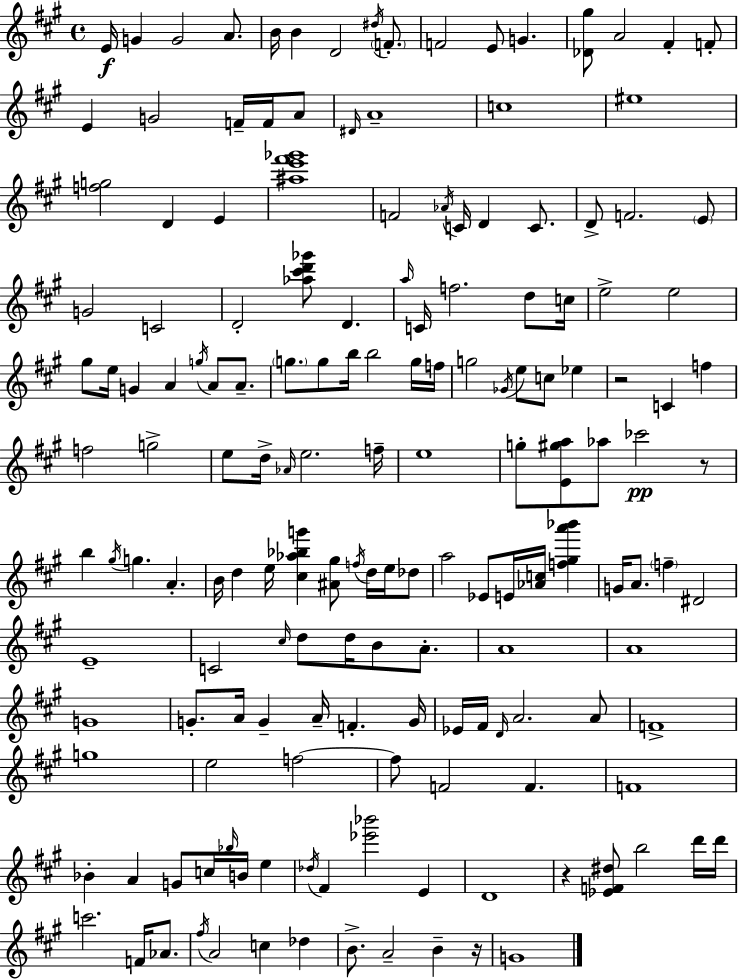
E4/s G4/q G4/h A4/e. B4/s B4/q D4/h {D#5/s} F4/e. F4/h E4/e G4/q. [Db4,G#5]/e A4/h F#4/q F4/e E4/q G4/h F4/s F4/s A4/e {D#4/s} A4/w C5/w E#5/w [F5,G5]/h D4/q E4/q [A#5,E6,F#6,Gb6]/w F4/h {Ab4/s} C4/s D4/q C4/e. D4/e F4/h. E4/e G4/h C4/h D4/h [Ab5,C#6,D6,Gb6]/e D4/q. {A5/s} C4/s F5/h. D5/e C5/s E5/h E5/h G#5/e E5/s G4/q A4/q {G5/s} A4/e A4/e. G5/e. G5/e B5/s B5/h G5/s F5/s G5/h {Gb4/s} E5/e C5/e Eb5/q R/h C4/q F5/q F5/h G5/h E5/e D5/s {Ab4/s} E5/h. F5/s E5/w G5/e [E4,G#5,A5]/e Ab5/e Cb6/h R/e B5/q {G#5/s} G5/q. A4/q. B4/s D5/q E5/s [C#5,Ab5,Bb5,G6]/q [A#4,G#5]/e {F5/s} D5/s E5/s Db5/e A5/h Eb4/e E4/s [Ab4,C5]/s [F5,G#5,A6,Bb6]/q G4/s A4/e. F5/q D#4/h E4/w C4/h {C#5/s} D5/e D5/s B4/e A4/e. A4/w A4/w G4/w G4/e. A4/s G4/q A4/s F4/q. G4/s Eb4/s F#4/s {D4/s} A4/h. A4/e F4/w G5/w E5/h F5/h F5/e F4/h F4/q. F4/w Bb4/q A4/q G4/e C5/s {Bb5/s} B4/s E5/q {Db5/s} F#4/q [Eb6,Bb6]/h E4/q D4/w R/q [Eb4,F4,D#5]/e B5/h D6/s D6/s C6/h. F4/s Ab4/e. {F#5/s} A4/h C5/q Db5/q B4/e. A4/h B4/q R/s G4/w